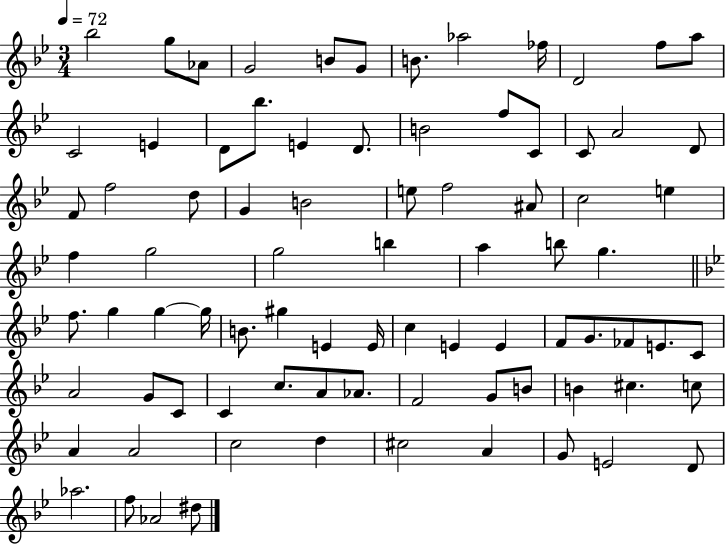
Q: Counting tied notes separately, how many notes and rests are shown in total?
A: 83